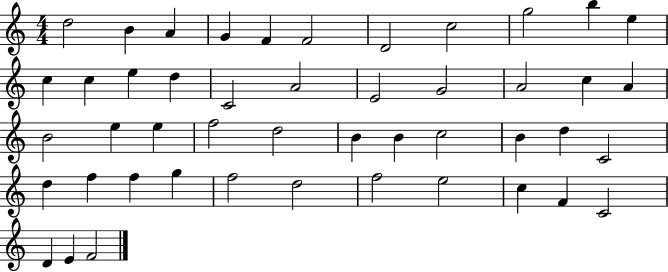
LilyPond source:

{
  \clef treble
  \numericTimeSignature
  \time 4/4
  \key c \major
  d''2 b'4 a'4 | g'4 f'4 f'2 | d'2 c''2 | g''2 b''4 e''4 | \break c''4 c''4 e''4 d''4 | c'2 a'2 | e'2 g'2 | a'2 c''4 a'4 | \break b'2 e''4 e''4 | f''2 d''2 | b'4 b'4 c''2 | b'4 d''4 c'2 | \break d''4 f''4 f''4 g''4 | f''2 d''2 | f''2 e''2 | c''4 f'4 c'2 | \break d'4 e'4 f'2 | \bar "|."
}